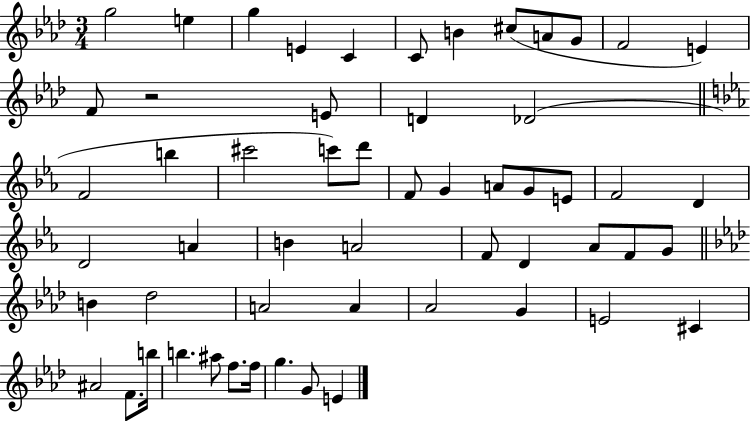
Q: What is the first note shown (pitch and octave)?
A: G5